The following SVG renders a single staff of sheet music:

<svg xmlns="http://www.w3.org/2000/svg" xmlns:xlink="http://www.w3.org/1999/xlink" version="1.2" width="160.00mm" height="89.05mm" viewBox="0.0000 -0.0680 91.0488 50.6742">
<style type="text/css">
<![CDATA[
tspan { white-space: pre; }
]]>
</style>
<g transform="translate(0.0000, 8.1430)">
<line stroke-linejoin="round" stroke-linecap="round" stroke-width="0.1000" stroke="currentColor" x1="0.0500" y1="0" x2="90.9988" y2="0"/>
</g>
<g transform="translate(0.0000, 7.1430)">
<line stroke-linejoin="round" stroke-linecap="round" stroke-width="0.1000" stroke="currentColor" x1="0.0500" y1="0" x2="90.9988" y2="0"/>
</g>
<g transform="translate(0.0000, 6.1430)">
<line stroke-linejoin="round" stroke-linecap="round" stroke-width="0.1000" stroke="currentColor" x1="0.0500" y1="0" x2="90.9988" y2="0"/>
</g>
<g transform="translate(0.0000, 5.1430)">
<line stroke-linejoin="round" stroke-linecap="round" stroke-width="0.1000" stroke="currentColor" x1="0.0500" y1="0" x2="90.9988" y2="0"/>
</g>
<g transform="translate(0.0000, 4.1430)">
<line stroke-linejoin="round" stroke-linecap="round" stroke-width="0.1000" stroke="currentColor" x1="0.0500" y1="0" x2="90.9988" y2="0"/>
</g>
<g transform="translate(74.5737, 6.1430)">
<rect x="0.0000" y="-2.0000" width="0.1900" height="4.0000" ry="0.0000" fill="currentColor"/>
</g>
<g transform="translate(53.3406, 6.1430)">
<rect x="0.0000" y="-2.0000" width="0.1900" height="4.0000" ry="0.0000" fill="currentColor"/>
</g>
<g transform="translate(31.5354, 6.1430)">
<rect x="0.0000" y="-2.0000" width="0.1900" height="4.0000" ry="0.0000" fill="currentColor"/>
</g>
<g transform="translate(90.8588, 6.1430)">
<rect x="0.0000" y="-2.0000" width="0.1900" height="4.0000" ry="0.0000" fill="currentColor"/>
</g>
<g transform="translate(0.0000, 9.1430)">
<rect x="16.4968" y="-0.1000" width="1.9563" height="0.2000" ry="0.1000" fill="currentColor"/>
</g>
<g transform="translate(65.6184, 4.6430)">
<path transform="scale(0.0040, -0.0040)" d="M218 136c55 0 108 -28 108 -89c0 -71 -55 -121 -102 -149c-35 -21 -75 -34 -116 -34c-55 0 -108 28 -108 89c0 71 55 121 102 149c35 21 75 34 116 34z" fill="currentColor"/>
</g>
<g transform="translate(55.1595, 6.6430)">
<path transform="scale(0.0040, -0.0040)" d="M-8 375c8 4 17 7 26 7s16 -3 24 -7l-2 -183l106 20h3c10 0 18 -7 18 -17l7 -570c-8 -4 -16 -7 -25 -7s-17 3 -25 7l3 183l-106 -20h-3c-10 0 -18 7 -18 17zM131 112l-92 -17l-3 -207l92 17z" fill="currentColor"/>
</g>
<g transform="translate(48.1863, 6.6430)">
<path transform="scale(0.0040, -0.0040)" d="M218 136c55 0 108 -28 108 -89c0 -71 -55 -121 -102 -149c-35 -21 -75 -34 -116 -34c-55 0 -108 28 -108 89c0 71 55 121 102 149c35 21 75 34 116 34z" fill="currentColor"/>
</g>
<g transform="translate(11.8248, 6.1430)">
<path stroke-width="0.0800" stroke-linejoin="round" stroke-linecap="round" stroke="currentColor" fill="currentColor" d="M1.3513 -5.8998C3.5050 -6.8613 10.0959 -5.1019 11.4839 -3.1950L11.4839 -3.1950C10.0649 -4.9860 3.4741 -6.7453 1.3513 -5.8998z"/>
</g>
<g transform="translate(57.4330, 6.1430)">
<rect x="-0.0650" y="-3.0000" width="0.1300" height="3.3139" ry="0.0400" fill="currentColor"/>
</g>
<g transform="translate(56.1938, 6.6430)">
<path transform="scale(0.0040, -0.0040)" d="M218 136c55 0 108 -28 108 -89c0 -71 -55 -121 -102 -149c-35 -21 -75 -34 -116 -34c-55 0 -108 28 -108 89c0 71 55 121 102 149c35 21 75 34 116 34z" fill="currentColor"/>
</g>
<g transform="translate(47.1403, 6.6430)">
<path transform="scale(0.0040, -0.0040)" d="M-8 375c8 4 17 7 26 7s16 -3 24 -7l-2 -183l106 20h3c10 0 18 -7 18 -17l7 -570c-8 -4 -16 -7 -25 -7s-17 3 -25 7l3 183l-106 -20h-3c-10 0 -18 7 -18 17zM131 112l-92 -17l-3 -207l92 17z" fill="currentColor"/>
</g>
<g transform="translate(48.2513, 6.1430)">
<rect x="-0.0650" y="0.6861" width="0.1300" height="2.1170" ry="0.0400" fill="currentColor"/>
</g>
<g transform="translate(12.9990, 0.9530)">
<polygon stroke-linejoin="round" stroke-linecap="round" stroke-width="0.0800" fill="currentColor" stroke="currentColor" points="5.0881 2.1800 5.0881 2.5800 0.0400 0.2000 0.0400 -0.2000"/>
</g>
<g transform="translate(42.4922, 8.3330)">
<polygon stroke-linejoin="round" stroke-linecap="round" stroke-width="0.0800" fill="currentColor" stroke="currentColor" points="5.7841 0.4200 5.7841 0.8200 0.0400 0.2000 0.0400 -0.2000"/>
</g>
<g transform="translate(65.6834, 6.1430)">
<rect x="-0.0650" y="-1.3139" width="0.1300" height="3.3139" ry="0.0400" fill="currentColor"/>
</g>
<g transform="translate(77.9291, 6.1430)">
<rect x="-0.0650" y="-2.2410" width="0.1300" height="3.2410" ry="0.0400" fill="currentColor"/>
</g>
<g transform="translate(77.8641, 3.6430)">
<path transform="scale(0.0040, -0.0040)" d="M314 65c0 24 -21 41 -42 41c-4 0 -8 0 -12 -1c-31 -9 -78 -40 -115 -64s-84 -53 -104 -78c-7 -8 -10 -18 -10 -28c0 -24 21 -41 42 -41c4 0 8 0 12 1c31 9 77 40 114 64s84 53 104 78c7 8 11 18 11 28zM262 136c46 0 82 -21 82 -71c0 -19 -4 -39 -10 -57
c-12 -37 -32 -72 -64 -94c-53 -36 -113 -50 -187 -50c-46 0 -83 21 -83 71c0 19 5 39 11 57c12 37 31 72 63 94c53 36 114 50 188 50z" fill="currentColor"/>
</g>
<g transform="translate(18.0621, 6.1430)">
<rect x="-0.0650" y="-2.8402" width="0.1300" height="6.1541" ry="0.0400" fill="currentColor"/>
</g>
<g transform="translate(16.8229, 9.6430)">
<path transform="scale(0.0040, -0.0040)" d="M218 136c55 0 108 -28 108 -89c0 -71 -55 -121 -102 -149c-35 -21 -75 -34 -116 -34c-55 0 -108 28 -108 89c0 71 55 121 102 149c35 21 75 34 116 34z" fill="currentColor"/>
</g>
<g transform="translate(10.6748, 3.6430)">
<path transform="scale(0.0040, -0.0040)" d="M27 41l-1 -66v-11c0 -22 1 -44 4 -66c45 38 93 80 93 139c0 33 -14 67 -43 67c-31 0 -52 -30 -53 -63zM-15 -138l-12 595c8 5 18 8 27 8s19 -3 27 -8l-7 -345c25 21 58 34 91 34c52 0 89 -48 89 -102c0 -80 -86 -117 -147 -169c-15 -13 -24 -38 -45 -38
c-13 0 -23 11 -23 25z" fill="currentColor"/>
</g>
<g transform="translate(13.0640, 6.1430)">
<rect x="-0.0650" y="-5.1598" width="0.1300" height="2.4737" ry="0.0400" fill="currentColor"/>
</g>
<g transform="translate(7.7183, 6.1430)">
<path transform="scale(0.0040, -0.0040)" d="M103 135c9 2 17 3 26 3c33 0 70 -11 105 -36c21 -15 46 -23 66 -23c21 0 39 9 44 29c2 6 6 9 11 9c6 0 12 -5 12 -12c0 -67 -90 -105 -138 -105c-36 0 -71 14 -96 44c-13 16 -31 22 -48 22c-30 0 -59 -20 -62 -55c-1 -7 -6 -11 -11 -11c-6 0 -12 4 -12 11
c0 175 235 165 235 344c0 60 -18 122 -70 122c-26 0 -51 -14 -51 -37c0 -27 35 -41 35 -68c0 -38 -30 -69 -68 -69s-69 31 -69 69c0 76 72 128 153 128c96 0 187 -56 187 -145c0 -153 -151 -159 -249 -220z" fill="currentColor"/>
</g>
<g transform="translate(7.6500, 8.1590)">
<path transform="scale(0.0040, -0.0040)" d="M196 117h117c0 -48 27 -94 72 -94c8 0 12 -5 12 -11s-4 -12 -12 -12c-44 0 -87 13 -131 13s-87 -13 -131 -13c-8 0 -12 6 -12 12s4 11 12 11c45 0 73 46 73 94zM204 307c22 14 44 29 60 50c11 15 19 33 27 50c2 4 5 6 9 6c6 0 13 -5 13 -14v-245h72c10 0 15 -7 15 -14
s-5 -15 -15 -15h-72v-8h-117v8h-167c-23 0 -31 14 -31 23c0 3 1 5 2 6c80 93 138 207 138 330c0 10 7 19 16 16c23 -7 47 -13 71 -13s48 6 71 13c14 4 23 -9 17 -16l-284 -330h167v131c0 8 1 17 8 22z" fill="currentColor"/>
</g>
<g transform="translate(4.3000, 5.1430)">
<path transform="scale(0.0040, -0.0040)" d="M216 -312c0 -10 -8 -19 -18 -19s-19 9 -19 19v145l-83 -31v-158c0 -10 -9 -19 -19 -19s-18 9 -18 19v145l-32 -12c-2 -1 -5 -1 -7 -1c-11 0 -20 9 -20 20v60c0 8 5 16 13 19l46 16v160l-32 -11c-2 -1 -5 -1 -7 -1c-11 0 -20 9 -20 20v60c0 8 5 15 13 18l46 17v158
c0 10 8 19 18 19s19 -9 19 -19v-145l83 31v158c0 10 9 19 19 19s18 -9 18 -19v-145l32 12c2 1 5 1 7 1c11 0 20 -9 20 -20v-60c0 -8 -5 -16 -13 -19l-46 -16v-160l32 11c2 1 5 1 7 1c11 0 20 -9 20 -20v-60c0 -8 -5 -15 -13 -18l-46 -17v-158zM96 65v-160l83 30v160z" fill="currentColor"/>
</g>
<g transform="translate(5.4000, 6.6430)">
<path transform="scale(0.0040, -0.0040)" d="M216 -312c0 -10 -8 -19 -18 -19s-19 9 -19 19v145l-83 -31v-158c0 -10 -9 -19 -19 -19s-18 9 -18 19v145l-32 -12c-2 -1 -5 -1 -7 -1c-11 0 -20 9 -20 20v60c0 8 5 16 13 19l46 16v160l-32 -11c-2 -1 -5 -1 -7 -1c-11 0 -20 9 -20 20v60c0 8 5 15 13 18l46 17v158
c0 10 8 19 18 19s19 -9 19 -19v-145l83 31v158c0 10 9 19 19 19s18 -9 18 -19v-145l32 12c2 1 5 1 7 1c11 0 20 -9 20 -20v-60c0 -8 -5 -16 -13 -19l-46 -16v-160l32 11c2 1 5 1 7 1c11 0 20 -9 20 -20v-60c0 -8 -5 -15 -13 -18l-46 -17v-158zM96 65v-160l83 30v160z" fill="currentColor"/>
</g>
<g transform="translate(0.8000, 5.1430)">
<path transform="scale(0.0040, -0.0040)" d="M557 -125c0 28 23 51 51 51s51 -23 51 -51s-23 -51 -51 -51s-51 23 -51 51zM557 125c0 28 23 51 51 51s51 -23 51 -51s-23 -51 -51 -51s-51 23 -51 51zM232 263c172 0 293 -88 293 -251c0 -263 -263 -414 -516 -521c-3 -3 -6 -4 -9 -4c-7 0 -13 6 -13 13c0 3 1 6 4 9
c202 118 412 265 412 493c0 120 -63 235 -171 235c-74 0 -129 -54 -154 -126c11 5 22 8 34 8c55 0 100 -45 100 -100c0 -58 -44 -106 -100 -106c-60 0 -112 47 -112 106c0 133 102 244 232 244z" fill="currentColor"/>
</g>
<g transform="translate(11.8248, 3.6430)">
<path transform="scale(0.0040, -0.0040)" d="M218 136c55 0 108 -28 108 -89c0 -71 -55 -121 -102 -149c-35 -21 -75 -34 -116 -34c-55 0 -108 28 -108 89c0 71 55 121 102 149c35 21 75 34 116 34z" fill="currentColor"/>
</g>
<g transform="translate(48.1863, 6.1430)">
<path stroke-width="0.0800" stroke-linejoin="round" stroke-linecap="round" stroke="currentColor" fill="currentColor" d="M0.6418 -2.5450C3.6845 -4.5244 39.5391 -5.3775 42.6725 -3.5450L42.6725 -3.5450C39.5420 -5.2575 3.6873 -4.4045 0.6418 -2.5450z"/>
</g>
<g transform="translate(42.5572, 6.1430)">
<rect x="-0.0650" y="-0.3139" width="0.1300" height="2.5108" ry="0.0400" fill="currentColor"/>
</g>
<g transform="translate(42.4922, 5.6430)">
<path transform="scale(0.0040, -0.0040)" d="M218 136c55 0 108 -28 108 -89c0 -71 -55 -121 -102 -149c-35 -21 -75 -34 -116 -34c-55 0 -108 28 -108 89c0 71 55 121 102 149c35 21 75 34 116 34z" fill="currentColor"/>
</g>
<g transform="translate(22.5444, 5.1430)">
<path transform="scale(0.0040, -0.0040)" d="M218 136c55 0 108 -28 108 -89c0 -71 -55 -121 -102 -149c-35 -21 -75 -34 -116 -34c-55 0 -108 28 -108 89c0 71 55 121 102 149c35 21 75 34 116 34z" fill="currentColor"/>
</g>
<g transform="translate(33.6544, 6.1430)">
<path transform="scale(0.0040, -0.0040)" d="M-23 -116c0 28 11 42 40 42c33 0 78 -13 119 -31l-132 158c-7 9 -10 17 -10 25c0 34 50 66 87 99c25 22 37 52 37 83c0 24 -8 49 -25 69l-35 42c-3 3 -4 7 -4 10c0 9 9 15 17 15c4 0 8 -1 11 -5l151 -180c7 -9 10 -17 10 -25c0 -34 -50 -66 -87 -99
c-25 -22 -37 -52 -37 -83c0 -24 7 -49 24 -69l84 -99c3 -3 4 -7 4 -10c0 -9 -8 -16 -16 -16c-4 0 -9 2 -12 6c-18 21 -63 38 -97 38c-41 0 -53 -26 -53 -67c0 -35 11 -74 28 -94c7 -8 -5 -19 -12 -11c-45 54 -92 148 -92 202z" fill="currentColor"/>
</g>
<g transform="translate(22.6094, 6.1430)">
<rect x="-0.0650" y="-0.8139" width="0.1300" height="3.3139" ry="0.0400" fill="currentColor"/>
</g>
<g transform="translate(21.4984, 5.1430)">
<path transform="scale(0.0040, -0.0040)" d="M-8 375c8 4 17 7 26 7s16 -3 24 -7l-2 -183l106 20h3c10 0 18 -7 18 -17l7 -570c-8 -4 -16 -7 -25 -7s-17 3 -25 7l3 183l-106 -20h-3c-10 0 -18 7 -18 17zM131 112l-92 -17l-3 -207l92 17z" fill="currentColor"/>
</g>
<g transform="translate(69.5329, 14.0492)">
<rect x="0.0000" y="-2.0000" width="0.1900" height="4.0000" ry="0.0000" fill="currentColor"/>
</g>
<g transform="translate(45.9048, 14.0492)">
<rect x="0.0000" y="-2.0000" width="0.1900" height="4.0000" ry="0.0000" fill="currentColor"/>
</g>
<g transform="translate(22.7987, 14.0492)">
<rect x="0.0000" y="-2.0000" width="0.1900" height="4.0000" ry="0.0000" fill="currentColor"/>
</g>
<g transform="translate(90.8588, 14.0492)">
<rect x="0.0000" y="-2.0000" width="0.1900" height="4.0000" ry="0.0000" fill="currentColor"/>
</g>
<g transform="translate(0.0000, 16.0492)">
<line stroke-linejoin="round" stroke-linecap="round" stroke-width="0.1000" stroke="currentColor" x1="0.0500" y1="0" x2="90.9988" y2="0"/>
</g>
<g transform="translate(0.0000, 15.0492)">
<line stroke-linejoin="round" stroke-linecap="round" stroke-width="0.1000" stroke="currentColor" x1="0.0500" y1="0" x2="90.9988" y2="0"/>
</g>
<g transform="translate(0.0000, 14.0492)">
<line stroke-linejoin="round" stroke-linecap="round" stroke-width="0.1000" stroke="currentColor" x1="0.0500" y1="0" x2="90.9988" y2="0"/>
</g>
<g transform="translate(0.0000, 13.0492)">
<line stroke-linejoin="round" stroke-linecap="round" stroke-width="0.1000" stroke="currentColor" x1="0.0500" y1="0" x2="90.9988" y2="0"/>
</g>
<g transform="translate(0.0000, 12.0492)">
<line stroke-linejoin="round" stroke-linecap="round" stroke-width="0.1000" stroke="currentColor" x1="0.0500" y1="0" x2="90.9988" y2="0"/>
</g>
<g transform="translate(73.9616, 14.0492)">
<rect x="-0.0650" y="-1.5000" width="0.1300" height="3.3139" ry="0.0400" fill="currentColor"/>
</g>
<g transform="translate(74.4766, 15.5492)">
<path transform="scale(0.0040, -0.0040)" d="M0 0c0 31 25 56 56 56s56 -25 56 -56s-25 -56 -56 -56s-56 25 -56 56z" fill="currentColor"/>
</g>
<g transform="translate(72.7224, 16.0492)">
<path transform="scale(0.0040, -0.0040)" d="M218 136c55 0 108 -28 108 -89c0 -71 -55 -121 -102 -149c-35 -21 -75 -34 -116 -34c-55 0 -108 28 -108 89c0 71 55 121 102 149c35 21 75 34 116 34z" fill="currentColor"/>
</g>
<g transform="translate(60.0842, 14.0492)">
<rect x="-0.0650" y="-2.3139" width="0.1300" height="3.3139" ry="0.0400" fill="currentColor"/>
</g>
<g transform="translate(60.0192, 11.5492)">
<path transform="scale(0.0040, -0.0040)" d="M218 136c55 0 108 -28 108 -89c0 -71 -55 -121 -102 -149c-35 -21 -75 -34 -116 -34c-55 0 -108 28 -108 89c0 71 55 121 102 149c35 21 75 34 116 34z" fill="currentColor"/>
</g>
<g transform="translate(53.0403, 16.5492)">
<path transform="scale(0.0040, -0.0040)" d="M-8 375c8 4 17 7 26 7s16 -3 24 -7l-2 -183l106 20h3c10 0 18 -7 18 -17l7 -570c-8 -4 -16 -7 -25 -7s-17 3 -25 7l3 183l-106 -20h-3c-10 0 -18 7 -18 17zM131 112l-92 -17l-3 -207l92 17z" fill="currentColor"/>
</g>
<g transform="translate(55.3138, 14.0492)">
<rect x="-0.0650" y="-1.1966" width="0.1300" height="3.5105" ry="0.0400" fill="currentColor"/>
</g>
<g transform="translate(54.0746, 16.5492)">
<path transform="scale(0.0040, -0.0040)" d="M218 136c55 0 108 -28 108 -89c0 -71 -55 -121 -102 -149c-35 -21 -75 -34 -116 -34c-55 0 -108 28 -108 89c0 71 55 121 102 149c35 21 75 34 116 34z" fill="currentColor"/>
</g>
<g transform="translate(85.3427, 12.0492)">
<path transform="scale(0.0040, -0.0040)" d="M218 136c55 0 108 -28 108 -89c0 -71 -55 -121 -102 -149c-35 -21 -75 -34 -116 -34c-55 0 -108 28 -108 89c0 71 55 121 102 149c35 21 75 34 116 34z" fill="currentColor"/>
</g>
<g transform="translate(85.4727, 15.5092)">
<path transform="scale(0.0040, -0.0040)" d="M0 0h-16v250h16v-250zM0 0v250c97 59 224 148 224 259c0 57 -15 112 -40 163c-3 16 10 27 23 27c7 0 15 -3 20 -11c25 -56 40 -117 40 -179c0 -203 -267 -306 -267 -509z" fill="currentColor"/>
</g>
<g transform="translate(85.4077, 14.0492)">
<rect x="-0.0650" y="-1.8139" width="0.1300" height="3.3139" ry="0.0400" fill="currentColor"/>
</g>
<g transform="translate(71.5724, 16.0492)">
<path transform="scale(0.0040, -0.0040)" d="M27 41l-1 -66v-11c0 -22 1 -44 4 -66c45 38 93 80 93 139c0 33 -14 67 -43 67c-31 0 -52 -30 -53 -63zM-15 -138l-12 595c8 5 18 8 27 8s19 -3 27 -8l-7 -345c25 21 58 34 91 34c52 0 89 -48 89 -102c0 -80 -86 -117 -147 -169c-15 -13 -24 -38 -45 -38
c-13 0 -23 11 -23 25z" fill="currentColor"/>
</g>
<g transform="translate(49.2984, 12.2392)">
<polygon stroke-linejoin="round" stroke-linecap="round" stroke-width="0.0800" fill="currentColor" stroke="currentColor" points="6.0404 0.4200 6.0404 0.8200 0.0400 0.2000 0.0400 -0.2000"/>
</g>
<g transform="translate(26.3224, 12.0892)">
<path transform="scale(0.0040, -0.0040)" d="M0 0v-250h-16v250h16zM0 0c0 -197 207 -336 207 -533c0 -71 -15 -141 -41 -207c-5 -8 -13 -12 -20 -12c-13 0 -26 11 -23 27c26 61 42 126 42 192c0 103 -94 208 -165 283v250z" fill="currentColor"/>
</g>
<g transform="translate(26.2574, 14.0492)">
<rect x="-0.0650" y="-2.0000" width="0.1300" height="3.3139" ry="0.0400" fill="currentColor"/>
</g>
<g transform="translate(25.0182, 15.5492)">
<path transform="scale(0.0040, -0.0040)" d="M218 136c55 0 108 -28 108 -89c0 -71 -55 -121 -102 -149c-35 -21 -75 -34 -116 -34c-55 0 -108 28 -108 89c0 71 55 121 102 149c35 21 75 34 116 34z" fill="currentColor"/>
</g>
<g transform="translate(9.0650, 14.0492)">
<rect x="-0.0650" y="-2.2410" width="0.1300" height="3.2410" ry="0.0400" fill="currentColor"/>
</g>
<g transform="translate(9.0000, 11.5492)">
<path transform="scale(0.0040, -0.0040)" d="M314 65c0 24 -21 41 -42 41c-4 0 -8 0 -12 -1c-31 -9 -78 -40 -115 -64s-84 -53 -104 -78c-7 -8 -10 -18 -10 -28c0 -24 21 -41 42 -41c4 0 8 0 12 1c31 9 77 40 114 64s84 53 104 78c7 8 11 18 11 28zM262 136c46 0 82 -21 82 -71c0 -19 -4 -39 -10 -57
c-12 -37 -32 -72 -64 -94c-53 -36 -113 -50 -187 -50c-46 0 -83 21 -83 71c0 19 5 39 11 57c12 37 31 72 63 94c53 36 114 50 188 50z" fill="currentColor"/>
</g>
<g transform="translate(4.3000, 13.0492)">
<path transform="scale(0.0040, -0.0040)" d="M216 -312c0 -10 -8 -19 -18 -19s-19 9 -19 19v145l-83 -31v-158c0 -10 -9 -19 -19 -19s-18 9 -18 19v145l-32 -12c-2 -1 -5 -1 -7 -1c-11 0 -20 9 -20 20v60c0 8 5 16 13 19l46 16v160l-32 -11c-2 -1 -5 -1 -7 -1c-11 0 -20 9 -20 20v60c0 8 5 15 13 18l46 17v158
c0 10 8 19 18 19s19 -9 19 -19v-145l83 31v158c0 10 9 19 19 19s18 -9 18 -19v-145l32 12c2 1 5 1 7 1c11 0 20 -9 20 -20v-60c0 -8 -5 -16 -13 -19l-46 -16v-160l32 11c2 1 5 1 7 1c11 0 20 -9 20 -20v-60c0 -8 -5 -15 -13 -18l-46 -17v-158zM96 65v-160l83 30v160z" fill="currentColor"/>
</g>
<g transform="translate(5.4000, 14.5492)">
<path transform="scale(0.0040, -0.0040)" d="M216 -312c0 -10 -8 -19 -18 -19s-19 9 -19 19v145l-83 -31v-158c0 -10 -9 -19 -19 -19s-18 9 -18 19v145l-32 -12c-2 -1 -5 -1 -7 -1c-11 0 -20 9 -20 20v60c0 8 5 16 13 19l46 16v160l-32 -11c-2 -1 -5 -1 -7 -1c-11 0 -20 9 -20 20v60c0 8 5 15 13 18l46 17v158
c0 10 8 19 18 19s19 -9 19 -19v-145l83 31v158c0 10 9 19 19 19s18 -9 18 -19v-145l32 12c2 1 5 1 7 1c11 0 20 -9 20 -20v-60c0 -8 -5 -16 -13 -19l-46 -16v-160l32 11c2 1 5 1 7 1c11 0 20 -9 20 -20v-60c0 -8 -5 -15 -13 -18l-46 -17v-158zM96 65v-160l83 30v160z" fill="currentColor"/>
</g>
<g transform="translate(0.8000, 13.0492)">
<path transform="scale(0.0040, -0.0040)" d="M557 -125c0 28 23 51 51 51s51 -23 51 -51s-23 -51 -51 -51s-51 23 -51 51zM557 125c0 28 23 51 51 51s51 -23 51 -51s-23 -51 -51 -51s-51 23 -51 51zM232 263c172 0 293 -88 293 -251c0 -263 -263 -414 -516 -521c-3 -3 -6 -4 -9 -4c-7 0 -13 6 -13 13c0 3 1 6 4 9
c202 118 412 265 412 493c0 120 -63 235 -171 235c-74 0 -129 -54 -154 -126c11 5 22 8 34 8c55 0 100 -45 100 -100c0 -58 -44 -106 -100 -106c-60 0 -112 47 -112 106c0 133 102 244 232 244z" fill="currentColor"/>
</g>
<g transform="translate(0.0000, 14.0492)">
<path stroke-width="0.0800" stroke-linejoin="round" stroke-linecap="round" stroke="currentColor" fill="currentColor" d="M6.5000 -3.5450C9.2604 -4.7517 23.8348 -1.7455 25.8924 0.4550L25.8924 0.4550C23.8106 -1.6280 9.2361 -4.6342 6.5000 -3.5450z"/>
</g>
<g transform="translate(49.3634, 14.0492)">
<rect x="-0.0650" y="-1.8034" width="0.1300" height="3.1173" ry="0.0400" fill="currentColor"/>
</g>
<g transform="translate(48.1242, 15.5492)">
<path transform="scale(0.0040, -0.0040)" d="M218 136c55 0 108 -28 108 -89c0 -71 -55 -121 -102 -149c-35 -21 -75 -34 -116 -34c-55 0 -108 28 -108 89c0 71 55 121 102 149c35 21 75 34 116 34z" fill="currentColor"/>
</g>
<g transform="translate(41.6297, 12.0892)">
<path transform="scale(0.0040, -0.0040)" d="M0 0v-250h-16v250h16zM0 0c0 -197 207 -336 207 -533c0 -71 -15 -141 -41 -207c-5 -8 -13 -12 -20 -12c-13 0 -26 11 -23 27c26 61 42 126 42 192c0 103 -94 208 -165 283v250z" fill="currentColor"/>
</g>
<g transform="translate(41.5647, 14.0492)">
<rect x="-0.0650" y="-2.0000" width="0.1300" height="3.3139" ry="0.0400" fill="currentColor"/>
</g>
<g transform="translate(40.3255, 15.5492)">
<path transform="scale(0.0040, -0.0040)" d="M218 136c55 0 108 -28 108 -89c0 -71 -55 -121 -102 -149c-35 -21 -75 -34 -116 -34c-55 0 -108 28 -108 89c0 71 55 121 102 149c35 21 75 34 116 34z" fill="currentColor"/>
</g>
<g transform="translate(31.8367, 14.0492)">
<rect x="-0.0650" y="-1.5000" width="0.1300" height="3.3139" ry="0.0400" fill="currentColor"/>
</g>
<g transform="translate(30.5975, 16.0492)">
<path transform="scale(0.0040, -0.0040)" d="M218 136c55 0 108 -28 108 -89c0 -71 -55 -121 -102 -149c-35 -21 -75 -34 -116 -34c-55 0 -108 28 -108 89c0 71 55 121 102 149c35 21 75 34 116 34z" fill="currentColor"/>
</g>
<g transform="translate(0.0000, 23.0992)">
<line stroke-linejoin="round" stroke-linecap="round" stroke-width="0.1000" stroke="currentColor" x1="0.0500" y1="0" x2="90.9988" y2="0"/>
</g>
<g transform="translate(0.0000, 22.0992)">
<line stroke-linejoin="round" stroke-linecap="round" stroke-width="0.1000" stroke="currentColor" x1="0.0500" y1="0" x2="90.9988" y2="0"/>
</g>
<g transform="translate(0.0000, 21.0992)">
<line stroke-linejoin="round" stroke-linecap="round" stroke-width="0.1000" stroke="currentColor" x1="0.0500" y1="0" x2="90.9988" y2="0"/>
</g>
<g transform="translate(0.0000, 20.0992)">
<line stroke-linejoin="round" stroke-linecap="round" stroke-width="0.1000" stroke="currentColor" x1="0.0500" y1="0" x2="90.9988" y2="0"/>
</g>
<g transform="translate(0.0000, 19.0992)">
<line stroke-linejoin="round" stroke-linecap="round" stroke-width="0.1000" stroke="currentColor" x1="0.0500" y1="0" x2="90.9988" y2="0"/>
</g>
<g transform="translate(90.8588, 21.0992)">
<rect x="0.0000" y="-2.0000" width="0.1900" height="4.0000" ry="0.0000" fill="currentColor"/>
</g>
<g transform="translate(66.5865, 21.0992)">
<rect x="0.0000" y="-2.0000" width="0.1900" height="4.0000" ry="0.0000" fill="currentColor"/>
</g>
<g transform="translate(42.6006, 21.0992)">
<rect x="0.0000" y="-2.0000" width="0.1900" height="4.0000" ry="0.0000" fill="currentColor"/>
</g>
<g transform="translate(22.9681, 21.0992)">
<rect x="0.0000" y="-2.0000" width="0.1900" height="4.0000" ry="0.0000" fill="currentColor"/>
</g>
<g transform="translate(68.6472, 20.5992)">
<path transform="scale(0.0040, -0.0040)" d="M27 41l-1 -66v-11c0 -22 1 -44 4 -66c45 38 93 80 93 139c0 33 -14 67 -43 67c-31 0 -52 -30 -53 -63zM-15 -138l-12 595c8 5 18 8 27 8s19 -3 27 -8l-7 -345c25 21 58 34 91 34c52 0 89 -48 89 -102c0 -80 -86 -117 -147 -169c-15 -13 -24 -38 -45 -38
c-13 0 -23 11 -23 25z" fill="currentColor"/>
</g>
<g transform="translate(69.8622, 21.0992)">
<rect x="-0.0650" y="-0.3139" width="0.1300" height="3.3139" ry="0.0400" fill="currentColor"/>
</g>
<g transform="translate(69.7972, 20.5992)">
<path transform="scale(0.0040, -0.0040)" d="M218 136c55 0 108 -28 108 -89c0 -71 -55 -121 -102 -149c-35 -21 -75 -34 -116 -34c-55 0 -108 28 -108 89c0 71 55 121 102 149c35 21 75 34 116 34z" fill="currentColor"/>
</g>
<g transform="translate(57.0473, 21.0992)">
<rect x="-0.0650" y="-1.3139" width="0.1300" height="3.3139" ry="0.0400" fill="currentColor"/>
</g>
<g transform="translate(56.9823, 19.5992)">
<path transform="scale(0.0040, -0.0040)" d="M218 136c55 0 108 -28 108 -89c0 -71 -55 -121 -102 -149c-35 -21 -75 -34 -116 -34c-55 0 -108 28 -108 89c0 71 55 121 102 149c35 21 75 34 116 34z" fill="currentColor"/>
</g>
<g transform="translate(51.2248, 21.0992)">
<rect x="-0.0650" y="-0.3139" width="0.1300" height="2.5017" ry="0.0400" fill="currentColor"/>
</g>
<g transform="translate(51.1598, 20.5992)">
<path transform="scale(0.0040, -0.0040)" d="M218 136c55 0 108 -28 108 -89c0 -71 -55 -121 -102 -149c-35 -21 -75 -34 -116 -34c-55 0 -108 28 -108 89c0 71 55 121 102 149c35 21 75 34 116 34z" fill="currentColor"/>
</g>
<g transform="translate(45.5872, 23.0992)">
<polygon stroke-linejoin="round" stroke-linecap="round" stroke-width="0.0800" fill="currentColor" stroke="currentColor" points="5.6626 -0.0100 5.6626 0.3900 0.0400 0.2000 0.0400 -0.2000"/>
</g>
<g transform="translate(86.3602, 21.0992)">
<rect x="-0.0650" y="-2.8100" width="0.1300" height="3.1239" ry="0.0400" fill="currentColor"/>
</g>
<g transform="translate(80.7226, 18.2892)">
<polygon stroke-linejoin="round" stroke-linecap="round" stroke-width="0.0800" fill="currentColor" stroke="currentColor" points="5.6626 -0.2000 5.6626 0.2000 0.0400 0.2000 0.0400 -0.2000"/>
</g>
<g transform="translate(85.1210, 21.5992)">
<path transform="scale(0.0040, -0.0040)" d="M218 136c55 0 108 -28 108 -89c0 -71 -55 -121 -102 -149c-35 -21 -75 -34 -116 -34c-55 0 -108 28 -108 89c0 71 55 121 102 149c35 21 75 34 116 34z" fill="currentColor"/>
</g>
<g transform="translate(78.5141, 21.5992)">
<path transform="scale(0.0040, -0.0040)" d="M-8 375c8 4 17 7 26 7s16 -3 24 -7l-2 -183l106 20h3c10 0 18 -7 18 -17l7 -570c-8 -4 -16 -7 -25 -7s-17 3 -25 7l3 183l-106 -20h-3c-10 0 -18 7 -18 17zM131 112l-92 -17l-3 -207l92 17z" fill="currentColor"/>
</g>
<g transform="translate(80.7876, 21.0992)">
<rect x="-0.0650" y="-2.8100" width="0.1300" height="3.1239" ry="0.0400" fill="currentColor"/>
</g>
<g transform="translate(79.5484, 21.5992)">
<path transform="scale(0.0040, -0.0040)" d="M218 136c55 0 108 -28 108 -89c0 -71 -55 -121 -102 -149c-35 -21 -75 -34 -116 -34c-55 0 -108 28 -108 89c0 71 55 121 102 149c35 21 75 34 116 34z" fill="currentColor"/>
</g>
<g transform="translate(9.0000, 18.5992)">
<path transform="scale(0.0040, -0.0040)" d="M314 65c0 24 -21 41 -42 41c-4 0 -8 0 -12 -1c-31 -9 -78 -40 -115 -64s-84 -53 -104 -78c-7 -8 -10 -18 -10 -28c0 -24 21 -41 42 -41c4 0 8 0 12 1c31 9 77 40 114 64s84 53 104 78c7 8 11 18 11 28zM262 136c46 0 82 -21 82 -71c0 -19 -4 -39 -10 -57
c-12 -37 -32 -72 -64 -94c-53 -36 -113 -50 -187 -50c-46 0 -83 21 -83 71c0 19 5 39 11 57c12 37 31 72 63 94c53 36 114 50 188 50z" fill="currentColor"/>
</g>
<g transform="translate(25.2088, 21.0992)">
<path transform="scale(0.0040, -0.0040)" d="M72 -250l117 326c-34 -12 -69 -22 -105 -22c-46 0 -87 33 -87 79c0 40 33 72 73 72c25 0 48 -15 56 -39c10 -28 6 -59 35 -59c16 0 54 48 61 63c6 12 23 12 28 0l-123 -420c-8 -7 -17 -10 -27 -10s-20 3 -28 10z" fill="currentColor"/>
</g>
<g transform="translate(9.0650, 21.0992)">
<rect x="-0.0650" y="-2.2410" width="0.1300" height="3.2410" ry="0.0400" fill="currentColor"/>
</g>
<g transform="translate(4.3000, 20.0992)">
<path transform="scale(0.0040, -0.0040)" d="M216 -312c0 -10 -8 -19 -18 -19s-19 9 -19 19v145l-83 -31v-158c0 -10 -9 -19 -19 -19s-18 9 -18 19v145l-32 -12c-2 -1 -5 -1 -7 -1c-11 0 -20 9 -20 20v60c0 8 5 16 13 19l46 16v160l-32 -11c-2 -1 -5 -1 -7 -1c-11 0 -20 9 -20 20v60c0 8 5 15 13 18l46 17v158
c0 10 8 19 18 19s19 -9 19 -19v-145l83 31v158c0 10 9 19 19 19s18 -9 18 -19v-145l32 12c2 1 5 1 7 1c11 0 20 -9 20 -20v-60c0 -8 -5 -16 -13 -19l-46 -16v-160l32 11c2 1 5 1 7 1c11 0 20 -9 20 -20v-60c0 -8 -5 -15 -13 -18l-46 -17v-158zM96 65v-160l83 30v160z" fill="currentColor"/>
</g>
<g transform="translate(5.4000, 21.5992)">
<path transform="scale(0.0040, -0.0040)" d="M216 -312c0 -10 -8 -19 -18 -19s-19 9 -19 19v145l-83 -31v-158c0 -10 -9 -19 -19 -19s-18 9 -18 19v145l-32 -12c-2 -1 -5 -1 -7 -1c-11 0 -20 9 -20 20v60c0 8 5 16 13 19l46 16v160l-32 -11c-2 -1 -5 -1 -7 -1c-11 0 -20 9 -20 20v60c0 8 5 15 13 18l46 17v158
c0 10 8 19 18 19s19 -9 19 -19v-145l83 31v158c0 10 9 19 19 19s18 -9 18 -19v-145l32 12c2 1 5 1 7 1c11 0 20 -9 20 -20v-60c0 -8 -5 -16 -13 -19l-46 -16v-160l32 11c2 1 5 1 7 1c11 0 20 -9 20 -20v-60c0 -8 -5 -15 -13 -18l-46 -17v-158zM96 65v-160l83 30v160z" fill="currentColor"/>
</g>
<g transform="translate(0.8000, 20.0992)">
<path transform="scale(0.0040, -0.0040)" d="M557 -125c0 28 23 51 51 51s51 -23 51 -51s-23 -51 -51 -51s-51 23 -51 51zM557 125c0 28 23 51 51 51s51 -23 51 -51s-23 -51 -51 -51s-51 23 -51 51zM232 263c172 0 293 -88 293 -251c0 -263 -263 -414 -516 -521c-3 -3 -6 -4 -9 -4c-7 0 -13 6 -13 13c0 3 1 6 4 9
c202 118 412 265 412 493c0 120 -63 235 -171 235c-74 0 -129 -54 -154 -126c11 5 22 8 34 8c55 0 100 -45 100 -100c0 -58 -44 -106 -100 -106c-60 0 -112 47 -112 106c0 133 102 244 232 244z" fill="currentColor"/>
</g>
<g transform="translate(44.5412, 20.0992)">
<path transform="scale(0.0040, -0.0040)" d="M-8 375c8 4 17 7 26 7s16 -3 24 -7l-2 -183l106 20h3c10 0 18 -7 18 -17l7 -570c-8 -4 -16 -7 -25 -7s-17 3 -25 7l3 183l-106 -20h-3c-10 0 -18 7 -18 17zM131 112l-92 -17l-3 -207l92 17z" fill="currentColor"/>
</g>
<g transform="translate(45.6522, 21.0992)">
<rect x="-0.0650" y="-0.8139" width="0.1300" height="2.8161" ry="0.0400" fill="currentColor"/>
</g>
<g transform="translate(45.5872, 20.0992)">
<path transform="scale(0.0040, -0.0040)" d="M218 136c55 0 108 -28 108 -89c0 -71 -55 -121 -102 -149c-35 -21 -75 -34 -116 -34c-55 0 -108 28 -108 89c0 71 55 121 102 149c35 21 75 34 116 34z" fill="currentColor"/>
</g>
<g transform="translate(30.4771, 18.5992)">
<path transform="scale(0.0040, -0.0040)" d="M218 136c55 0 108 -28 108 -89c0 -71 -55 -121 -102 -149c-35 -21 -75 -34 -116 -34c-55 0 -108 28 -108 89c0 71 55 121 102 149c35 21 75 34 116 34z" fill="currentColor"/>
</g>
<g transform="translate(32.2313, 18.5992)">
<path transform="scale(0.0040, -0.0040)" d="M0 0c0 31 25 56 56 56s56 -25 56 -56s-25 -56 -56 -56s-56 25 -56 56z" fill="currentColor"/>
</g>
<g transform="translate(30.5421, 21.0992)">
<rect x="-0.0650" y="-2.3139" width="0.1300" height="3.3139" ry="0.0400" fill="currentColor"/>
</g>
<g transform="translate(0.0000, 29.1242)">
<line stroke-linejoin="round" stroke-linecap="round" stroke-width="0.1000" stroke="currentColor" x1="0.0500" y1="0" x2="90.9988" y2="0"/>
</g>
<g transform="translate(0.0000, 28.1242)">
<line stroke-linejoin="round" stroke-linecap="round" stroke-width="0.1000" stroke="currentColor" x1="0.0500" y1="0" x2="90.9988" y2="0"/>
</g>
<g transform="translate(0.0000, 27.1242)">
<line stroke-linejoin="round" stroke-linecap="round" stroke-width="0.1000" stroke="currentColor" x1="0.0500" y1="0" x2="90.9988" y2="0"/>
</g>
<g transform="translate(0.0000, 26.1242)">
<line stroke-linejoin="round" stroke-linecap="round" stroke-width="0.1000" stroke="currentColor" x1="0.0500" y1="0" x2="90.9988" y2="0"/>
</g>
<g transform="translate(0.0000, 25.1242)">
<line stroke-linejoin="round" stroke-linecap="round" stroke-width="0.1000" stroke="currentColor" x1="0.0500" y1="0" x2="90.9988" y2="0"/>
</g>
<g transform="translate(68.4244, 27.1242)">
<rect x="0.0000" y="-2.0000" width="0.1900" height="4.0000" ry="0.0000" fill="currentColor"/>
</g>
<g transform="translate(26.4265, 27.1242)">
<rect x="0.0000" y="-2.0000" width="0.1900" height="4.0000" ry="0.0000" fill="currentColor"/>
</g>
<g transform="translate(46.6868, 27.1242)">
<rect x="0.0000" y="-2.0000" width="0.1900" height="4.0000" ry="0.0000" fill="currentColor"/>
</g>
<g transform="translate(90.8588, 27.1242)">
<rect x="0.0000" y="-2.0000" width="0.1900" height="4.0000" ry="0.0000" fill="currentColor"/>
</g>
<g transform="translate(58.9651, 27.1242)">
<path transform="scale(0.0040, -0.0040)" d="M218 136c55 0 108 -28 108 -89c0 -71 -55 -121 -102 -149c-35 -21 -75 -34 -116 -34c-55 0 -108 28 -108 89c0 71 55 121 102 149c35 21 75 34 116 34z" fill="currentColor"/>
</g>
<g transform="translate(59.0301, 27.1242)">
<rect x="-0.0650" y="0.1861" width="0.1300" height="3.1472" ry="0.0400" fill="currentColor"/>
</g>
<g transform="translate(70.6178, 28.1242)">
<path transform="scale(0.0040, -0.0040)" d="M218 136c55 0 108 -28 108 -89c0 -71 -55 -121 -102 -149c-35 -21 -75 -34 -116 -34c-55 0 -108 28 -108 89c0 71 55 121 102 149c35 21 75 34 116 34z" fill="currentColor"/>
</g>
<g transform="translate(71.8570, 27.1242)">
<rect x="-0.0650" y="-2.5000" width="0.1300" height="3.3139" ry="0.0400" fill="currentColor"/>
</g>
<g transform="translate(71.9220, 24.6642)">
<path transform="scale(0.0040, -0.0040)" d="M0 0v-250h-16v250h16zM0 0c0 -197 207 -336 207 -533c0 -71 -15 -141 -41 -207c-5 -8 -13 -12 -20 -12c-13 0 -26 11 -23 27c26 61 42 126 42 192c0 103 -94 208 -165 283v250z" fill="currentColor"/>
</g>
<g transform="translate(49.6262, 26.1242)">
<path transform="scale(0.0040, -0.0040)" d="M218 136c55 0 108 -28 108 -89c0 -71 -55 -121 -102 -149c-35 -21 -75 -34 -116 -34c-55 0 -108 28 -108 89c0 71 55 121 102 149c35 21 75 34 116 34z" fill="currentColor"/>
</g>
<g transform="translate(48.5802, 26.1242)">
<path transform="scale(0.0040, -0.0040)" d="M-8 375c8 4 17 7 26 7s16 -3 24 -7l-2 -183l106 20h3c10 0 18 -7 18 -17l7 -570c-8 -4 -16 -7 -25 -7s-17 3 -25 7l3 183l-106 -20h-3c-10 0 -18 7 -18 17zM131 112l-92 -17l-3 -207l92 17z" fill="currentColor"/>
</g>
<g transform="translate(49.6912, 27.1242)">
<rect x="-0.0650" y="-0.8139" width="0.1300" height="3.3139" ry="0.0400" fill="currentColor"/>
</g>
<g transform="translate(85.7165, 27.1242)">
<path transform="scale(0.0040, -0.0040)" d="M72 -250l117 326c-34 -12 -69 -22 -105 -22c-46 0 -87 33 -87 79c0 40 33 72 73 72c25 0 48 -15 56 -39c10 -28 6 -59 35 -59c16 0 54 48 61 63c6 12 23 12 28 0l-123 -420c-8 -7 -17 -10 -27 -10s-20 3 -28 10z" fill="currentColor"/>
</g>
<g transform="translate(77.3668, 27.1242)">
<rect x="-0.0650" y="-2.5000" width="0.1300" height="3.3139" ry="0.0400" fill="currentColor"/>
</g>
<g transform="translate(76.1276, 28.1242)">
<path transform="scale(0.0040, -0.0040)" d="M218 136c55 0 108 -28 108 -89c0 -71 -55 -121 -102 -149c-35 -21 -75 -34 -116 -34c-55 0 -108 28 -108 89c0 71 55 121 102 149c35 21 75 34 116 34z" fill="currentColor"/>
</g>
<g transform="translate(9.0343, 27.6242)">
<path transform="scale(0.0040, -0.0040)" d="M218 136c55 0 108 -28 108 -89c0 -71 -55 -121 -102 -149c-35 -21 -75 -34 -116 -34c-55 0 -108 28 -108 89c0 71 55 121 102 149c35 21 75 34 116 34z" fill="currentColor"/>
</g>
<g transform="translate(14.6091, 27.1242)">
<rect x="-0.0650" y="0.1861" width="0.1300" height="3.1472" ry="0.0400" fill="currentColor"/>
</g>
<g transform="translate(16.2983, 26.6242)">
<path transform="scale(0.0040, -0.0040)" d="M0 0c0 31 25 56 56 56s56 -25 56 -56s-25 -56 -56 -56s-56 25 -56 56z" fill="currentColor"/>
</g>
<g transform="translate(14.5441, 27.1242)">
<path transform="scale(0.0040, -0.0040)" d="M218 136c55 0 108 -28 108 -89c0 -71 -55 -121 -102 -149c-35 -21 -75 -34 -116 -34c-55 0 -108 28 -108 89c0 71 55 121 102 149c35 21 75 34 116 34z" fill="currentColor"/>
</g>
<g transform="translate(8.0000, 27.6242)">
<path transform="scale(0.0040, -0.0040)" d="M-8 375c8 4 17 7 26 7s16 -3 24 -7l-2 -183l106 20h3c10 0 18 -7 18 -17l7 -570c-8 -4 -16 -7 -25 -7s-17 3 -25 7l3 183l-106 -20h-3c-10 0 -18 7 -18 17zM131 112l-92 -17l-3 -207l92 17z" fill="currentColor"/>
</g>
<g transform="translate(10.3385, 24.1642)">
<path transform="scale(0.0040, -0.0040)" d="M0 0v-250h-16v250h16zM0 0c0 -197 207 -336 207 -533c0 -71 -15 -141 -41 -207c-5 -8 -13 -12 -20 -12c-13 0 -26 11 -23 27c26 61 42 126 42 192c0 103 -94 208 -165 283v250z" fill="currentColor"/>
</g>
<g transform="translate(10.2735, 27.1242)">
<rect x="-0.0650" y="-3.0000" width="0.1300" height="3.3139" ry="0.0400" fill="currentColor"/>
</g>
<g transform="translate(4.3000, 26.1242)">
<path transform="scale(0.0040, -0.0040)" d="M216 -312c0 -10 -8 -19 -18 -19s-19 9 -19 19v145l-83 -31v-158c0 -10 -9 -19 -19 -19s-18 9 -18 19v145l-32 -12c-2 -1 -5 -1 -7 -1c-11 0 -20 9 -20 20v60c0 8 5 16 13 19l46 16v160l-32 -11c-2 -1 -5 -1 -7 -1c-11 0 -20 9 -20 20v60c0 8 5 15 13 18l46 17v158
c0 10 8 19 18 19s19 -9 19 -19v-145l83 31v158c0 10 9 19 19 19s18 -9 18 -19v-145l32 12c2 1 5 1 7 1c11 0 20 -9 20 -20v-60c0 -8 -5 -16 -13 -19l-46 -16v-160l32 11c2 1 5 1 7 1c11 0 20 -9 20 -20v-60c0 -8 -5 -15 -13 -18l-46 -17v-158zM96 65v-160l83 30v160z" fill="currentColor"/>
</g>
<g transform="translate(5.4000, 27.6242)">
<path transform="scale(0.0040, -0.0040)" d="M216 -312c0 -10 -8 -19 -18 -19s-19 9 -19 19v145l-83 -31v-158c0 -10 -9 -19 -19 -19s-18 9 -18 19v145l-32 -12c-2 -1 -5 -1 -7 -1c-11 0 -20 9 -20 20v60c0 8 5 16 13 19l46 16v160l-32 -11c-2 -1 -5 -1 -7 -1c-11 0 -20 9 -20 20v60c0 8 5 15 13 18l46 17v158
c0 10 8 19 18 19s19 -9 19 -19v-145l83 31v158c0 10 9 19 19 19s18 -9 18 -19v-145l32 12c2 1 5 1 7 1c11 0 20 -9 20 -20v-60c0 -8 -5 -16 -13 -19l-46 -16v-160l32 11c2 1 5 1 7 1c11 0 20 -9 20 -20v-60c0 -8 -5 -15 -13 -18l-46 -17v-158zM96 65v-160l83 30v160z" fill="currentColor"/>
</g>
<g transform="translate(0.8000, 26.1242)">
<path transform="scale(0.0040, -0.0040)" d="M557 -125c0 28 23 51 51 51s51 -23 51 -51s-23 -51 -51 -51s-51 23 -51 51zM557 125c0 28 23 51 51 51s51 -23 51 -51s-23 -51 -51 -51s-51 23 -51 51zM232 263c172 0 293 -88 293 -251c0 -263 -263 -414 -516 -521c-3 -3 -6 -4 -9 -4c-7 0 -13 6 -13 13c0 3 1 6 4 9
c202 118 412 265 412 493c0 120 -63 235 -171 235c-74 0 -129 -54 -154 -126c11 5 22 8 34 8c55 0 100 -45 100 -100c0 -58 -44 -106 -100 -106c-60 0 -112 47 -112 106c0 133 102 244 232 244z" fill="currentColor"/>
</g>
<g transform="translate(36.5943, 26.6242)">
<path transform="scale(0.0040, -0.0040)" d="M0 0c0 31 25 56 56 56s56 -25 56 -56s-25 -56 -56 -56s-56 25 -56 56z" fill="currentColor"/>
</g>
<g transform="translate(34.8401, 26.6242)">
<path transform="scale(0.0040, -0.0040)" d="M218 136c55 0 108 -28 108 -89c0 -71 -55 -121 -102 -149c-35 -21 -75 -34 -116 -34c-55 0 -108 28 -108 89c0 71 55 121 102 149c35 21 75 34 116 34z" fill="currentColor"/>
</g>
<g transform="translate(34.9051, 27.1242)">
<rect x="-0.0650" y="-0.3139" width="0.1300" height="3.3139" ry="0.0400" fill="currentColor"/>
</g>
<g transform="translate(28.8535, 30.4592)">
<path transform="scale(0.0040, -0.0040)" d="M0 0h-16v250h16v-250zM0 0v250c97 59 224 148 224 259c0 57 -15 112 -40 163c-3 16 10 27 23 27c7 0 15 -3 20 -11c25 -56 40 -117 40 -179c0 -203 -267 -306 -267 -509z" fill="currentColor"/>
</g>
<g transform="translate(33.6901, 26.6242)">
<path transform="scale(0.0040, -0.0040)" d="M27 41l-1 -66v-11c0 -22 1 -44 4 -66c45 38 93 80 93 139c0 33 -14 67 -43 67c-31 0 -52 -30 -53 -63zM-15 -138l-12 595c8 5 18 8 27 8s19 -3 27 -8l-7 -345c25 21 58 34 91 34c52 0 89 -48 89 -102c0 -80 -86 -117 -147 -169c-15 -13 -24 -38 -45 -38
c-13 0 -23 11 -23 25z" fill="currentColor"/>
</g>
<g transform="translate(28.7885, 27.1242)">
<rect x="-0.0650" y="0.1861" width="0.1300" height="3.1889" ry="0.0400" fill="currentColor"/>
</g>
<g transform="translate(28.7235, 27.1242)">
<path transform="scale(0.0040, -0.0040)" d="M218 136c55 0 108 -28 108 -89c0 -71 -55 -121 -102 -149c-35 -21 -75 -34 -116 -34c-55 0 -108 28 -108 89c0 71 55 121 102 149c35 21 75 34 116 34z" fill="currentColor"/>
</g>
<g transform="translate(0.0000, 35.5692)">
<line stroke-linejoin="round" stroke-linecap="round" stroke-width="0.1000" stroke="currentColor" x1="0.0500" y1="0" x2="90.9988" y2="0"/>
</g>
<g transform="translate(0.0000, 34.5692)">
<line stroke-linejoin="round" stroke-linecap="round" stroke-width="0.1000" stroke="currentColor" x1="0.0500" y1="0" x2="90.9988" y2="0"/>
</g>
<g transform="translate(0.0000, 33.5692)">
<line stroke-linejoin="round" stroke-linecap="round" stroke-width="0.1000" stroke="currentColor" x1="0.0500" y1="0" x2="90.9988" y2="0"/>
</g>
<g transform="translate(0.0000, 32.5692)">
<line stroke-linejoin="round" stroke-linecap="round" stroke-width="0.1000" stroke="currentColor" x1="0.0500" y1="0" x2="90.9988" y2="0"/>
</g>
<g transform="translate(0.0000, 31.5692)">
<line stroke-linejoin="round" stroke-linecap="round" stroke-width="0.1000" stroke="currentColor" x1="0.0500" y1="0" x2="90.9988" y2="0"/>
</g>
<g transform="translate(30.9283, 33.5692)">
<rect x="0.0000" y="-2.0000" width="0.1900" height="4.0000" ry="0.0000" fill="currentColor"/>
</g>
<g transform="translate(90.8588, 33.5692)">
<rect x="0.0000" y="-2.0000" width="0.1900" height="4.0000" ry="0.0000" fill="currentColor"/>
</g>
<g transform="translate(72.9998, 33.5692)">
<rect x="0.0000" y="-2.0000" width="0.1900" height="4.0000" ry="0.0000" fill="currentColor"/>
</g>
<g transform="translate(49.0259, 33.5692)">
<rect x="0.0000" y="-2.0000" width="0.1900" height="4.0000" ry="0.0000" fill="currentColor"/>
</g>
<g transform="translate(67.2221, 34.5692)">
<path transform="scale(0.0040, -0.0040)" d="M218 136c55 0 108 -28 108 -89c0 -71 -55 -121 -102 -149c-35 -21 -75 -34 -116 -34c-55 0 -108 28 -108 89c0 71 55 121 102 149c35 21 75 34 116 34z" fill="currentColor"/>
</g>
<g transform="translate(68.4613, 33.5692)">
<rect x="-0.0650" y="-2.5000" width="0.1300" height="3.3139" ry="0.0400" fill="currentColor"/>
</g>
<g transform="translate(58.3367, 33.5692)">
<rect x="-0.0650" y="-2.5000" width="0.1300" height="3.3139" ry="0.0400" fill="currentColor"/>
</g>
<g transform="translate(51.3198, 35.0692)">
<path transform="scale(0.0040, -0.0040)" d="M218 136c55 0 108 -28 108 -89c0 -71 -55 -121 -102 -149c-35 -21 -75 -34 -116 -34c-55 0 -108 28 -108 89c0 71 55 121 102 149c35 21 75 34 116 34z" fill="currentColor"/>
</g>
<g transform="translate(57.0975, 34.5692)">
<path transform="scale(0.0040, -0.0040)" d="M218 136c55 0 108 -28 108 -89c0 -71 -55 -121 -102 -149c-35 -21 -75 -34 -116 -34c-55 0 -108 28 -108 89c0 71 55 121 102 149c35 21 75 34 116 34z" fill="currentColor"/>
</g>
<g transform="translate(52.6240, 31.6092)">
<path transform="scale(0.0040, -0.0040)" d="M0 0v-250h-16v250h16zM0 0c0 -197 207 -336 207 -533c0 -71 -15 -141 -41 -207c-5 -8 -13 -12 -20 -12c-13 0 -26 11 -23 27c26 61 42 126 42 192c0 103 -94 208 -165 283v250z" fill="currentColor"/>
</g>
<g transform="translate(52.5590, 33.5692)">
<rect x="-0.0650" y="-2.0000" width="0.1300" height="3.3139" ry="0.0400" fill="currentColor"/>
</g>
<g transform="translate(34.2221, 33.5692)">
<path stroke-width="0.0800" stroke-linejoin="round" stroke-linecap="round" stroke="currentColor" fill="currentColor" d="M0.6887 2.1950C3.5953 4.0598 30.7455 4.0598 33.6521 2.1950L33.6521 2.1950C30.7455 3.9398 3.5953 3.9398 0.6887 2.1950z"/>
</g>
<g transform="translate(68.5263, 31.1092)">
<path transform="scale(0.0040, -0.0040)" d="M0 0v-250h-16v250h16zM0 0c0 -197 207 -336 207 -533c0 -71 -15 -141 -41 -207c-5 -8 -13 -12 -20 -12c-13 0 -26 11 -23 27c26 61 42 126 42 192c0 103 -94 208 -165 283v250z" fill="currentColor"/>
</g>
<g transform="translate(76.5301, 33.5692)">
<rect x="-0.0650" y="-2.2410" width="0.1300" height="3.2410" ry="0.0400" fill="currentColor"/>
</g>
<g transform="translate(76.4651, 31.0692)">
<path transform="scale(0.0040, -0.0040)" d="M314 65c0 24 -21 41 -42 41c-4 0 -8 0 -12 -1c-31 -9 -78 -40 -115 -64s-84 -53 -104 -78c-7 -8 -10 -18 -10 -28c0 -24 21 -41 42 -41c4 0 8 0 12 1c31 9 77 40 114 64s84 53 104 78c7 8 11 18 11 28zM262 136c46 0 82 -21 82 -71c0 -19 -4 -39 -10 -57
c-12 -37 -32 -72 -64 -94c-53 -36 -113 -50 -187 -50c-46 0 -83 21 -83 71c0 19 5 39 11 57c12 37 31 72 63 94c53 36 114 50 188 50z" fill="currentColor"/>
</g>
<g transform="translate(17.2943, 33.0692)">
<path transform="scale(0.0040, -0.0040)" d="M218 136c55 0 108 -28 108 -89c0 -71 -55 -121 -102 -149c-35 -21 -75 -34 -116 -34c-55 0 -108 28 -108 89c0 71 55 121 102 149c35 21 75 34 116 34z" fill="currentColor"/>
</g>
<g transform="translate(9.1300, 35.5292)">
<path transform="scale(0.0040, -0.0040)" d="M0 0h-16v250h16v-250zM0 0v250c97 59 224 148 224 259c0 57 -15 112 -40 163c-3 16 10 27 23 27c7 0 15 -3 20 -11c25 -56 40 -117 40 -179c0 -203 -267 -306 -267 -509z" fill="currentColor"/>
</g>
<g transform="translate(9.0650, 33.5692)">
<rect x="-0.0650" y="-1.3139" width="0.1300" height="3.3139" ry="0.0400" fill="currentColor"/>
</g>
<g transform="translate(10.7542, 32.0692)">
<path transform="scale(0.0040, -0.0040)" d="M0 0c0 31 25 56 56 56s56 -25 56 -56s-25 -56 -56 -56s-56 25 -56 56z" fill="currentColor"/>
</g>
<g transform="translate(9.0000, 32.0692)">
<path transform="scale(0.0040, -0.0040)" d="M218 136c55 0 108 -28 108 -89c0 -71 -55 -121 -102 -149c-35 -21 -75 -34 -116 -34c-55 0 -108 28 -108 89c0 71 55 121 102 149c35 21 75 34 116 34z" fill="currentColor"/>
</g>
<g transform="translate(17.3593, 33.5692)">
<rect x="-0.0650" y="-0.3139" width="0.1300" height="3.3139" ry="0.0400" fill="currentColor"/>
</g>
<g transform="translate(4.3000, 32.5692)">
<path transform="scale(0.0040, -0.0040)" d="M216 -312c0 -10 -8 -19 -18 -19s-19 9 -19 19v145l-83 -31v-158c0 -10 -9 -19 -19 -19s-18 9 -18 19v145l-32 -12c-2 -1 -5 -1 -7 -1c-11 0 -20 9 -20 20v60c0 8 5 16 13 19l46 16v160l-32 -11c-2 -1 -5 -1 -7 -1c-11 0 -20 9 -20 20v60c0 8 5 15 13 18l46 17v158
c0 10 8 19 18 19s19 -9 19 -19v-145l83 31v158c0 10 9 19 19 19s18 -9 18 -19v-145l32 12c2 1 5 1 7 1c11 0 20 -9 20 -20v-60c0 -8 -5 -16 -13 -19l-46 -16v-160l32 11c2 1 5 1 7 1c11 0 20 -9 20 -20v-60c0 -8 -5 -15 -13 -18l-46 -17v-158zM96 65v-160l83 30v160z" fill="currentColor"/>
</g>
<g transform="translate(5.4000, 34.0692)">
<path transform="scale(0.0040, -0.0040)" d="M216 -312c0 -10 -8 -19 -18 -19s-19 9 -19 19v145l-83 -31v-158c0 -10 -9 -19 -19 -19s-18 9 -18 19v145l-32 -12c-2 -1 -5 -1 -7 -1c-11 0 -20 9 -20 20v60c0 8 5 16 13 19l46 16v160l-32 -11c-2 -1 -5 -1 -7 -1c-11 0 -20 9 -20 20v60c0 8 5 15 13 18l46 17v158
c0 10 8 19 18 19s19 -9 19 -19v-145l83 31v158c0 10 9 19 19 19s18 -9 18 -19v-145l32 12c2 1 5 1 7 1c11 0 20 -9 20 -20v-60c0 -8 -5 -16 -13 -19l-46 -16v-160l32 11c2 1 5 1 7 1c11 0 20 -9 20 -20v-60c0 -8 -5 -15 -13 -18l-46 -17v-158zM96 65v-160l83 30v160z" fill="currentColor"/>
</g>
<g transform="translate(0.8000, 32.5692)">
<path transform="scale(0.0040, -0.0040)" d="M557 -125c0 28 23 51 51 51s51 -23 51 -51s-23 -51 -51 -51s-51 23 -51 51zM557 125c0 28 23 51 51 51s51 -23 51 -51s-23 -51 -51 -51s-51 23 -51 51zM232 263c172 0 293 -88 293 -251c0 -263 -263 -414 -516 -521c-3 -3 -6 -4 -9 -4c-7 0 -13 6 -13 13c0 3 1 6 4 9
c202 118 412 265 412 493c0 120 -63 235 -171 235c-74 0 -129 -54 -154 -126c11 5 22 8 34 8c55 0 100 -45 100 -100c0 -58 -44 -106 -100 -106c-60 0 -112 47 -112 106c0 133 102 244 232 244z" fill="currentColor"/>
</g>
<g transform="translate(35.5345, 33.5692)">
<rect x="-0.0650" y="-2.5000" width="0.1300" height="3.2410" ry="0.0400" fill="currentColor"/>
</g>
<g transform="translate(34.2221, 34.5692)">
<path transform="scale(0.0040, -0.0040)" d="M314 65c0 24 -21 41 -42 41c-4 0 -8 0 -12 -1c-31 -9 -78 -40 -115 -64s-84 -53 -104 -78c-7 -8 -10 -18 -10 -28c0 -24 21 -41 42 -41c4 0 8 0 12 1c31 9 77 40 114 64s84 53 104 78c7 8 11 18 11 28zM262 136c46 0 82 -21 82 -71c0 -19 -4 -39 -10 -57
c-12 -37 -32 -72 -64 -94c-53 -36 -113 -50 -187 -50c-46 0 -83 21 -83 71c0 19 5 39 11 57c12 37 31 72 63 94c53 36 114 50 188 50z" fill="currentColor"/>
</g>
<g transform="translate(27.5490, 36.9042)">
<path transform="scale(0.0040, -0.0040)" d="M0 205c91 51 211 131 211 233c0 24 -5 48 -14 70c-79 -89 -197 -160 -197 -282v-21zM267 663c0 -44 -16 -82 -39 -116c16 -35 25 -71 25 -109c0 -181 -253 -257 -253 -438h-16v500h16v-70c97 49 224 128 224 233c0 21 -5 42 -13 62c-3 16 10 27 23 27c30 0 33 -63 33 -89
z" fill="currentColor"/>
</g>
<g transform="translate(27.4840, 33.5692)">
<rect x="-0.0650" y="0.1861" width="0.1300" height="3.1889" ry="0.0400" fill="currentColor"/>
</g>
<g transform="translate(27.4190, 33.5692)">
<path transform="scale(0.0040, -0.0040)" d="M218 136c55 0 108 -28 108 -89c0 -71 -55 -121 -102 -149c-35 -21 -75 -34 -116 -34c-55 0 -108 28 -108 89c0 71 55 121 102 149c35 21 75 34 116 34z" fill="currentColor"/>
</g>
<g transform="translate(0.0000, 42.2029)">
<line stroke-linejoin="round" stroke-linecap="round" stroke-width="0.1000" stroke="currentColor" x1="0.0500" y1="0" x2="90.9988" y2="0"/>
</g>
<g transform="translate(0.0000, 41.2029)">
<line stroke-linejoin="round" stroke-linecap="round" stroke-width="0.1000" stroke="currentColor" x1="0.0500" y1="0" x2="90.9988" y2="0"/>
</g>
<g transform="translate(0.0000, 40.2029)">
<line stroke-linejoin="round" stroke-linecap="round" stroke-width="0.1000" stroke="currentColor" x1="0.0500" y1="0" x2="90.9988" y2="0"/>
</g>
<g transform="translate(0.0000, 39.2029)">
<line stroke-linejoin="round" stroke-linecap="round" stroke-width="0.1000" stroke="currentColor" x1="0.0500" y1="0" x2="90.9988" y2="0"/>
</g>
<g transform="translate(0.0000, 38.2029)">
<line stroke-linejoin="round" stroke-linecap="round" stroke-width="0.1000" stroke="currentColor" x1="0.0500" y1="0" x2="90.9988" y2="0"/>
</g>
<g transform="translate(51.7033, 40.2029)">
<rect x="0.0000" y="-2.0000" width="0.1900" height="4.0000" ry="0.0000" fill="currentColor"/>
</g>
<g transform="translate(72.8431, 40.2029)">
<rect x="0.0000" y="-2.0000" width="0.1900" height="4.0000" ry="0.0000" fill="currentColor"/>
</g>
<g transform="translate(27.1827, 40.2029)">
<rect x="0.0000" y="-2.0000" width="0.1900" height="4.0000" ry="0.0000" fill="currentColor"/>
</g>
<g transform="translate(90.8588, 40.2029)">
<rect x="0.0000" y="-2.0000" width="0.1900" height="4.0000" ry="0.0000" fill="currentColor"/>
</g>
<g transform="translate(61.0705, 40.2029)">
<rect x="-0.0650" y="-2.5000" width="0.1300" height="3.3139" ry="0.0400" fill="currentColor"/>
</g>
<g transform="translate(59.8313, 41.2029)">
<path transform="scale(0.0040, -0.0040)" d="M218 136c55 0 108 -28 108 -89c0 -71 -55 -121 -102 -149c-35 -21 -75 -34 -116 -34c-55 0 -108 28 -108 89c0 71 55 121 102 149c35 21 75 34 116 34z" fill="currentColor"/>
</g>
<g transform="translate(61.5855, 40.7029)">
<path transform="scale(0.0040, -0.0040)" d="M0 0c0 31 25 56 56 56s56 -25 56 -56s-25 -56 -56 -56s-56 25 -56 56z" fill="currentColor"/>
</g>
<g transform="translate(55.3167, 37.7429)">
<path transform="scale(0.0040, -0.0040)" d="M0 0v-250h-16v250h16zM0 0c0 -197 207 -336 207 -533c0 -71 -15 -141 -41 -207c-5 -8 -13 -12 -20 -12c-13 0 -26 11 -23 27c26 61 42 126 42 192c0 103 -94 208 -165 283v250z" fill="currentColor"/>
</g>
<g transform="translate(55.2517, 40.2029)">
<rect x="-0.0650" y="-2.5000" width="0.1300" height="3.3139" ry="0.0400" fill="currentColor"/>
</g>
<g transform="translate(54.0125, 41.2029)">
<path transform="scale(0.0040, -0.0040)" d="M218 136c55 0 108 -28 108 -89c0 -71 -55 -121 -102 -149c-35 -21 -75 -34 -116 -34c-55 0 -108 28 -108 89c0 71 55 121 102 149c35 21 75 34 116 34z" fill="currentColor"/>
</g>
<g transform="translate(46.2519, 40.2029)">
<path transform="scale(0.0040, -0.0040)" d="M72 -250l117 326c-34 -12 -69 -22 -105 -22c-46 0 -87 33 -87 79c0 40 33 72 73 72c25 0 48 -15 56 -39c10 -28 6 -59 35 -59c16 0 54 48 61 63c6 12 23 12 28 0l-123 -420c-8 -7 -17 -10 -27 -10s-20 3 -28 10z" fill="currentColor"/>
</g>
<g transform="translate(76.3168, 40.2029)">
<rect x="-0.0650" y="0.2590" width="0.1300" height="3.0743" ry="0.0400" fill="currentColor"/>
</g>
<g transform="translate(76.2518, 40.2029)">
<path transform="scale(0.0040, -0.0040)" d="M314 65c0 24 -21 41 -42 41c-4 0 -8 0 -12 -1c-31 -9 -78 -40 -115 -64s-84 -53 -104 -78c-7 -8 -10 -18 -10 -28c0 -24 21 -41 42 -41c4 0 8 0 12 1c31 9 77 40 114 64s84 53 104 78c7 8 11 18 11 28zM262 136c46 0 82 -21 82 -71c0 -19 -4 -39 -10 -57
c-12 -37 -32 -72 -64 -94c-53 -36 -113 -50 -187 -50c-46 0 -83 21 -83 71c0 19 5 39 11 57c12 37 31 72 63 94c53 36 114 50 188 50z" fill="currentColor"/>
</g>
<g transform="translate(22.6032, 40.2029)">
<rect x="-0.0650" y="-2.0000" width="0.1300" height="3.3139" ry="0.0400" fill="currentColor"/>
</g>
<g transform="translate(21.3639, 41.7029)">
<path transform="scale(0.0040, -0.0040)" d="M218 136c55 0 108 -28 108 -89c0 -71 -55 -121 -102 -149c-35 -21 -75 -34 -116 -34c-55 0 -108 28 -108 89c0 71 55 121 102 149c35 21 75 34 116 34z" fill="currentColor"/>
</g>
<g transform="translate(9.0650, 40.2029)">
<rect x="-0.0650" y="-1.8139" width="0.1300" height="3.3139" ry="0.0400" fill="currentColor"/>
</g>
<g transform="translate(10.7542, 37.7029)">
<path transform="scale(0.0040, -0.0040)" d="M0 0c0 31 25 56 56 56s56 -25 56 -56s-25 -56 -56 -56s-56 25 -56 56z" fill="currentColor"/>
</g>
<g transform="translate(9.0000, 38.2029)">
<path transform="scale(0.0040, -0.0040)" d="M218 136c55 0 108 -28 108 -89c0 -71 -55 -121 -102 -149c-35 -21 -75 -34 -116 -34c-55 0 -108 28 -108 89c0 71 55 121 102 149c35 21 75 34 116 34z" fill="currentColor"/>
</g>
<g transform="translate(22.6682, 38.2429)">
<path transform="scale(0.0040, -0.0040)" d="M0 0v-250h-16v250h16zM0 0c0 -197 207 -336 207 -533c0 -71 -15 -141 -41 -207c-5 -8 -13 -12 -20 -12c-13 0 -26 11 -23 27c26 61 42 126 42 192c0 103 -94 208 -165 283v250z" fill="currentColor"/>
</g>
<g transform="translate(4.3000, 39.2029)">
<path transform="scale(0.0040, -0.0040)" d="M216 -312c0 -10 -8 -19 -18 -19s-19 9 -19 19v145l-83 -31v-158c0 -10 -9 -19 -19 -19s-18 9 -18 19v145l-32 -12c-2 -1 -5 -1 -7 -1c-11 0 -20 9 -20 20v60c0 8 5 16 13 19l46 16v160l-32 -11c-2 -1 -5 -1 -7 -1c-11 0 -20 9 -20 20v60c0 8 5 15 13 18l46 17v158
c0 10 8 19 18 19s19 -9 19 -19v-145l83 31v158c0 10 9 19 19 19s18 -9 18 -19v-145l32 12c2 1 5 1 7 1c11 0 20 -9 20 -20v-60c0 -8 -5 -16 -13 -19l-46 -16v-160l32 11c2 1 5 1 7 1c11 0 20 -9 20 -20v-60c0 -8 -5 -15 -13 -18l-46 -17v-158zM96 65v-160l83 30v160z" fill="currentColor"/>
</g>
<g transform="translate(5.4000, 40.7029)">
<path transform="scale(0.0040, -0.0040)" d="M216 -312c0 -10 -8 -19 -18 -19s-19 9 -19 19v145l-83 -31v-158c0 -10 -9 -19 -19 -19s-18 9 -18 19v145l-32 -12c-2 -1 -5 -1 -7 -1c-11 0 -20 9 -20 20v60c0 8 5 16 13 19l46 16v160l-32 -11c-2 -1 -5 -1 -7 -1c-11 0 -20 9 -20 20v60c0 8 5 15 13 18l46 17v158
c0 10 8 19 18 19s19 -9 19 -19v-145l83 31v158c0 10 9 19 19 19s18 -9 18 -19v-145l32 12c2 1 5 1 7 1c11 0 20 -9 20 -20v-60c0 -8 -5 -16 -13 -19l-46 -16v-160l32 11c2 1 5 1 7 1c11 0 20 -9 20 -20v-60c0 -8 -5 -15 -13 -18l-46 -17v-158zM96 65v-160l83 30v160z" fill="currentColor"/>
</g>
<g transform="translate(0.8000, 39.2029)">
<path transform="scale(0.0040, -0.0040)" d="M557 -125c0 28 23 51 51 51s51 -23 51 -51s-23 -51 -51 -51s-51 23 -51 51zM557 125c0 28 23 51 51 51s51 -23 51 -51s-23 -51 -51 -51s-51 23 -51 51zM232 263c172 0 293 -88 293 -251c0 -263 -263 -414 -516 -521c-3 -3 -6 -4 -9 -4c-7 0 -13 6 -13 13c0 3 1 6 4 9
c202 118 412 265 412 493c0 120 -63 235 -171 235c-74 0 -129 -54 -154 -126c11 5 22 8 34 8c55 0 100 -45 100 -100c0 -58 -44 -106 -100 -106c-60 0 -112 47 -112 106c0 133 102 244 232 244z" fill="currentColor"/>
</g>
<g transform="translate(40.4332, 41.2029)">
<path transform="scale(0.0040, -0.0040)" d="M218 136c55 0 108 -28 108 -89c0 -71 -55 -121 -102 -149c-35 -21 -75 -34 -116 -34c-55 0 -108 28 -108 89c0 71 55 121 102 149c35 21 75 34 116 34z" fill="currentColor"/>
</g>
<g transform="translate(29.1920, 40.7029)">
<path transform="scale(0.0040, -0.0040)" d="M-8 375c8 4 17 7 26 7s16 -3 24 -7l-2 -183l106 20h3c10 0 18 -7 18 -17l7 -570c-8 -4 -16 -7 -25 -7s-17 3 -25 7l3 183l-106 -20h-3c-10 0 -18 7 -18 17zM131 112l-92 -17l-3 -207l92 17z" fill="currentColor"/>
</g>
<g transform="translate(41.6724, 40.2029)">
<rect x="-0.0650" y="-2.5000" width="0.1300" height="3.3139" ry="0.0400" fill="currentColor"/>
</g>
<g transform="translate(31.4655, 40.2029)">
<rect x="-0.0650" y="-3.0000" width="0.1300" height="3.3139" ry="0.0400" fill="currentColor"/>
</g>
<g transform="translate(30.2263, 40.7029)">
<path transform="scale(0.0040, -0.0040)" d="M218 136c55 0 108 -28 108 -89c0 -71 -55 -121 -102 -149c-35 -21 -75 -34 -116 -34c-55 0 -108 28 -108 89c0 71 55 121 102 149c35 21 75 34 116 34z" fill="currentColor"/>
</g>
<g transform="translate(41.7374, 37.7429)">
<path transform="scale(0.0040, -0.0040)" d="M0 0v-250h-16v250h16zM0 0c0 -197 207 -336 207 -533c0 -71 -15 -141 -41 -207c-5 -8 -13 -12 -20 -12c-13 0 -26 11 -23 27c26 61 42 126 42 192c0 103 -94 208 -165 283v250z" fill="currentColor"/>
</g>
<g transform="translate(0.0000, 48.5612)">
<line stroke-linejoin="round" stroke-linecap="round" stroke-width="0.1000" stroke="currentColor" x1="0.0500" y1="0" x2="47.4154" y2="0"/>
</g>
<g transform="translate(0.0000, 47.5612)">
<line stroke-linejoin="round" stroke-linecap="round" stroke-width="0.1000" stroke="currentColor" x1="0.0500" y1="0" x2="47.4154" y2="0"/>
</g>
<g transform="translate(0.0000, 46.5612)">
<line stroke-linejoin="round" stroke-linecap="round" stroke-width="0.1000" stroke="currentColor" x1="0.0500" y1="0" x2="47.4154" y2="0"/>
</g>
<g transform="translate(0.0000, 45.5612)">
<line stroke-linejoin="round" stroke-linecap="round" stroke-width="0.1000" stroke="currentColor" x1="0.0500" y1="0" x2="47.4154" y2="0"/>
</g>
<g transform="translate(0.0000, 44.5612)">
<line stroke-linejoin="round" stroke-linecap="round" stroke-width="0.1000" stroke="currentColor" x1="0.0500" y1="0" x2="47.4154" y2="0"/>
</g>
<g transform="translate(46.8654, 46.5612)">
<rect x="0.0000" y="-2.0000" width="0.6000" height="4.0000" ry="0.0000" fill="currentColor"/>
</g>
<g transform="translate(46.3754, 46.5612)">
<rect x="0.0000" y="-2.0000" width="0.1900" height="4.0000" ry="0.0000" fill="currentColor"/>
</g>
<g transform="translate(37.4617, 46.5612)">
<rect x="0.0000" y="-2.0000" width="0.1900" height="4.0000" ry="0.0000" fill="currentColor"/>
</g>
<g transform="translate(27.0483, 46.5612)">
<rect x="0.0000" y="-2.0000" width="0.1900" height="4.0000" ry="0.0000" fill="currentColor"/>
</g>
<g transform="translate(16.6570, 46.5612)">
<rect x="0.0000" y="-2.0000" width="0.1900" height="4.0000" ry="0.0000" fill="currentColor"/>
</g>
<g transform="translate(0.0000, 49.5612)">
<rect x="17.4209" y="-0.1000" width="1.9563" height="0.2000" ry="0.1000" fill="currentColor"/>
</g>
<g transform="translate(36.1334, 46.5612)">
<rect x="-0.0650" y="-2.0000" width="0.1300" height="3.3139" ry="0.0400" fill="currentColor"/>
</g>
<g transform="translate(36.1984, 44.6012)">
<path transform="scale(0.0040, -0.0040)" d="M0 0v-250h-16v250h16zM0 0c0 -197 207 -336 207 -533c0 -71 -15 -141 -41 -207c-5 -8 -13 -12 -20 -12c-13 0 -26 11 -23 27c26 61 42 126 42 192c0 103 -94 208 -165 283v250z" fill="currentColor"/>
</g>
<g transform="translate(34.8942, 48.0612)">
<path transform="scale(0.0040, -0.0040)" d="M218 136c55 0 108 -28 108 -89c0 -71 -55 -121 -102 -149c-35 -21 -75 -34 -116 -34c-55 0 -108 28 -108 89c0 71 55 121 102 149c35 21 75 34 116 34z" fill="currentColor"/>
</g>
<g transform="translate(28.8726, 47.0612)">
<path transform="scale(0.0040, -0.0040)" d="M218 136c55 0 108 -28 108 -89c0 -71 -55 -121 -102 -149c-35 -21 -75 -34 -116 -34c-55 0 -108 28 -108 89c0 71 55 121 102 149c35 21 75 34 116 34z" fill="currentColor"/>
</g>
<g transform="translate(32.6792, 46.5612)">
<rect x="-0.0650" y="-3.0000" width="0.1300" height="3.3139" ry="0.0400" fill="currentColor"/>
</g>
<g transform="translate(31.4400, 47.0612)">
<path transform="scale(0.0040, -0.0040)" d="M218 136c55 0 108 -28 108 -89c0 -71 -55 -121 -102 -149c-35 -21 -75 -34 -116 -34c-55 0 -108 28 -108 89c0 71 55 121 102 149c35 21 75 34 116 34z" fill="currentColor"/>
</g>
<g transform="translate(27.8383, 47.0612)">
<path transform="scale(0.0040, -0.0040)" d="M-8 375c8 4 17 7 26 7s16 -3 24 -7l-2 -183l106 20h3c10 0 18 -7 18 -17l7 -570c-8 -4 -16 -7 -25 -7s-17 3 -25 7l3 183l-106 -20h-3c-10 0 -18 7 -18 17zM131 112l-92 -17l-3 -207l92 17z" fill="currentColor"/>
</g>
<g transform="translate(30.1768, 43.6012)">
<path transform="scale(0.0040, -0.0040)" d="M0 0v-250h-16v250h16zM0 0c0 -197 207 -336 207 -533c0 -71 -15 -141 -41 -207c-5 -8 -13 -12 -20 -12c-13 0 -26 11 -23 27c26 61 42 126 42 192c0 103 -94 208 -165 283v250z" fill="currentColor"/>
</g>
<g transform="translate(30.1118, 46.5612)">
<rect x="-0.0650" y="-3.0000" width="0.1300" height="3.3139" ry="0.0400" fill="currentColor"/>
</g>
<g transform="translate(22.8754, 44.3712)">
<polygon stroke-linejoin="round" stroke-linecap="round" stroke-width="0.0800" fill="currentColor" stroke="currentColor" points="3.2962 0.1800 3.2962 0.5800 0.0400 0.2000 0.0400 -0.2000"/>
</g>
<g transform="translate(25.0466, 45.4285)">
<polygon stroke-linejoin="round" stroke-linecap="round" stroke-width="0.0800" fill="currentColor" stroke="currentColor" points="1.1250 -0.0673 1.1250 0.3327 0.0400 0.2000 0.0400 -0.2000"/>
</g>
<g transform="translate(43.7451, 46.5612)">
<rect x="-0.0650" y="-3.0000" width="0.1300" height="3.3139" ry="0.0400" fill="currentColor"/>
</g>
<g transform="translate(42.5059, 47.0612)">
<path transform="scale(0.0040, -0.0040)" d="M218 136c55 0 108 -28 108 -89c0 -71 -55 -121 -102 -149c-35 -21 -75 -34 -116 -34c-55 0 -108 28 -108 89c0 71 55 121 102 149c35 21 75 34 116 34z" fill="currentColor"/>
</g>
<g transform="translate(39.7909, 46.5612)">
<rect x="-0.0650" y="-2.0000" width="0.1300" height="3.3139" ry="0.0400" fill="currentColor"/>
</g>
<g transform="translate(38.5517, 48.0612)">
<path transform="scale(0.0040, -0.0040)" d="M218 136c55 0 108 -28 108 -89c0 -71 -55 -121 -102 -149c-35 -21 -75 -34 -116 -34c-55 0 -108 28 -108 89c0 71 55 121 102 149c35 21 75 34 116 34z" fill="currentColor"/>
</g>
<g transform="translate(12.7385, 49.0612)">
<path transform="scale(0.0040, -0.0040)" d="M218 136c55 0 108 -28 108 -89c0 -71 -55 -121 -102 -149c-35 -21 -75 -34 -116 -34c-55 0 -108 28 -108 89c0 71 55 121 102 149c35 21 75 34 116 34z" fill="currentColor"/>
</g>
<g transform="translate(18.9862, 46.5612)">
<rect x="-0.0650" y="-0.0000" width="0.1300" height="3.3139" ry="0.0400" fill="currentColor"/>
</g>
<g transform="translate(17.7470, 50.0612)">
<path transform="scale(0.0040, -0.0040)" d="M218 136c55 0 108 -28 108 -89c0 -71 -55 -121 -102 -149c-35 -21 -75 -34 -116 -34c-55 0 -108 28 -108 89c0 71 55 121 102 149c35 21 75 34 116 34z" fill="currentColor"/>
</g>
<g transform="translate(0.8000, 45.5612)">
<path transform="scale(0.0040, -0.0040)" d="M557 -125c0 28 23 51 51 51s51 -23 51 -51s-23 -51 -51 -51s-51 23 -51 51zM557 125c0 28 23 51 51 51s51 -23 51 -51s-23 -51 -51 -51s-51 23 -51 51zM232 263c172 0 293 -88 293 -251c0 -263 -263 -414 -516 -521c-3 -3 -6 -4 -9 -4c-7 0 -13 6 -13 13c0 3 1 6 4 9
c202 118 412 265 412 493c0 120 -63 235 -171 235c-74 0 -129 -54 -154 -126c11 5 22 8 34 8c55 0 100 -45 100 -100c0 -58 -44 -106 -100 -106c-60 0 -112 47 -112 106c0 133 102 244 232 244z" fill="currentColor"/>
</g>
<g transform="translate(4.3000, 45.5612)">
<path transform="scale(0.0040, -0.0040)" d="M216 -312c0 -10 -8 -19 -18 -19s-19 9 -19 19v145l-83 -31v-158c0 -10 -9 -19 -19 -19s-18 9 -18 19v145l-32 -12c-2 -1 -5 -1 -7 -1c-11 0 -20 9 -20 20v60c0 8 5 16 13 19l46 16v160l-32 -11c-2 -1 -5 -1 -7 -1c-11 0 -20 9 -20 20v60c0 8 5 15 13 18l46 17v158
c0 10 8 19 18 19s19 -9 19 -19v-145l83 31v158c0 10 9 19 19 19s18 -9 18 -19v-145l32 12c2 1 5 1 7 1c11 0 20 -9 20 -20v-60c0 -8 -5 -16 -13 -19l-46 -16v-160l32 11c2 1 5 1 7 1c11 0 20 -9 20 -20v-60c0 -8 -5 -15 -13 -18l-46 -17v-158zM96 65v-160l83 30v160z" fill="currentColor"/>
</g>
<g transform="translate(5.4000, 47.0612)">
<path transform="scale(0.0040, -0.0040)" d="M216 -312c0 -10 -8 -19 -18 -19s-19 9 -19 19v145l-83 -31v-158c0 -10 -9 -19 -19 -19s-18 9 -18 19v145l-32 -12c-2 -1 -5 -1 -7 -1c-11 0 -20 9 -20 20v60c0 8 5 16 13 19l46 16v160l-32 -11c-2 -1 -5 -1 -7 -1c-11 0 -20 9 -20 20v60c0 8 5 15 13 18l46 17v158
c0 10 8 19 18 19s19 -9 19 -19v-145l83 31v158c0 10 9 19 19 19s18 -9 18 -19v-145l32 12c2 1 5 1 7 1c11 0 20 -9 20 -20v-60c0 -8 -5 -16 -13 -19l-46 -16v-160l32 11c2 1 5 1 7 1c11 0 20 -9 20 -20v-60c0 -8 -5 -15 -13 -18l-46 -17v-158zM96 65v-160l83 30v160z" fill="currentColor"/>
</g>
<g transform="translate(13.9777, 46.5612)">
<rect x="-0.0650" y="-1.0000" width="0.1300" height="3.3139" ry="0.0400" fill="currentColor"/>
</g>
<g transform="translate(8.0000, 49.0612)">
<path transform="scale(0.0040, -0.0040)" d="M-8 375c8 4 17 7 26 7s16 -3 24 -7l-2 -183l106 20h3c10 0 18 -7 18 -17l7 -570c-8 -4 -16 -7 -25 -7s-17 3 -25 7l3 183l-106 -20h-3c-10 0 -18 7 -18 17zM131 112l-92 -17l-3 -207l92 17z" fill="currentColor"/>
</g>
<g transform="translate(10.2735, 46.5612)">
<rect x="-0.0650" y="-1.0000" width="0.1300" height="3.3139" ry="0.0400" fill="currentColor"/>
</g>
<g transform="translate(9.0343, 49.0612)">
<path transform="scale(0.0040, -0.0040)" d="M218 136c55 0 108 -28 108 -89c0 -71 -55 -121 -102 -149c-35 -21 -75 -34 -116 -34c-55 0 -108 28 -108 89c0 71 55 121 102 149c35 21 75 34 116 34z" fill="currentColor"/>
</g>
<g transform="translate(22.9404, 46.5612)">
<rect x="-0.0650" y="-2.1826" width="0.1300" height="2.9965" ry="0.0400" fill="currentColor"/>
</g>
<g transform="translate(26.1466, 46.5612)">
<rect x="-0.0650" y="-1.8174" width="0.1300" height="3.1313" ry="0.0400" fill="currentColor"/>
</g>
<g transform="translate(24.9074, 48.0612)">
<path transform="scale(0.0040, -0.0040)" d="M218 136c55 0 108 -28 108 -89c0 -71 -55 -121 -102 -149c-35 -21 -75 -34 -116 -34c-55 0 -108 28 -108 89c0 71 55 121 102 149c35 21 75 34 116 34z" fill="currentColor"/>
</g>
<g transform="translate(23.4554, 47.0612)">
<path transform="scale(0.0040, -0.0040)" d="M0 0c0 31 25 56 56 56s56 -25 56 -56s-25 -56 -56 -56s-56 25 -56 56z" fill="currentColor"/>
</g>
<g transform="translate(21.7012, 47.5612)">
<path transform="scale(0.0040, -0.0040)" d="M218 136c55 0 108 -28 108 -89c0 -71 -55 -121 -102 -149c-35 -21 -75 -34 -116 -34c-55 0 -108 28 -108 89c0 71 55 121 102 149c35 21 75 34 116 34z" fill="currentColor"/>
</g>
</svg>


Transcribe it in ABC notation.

X:1
T:
M:2/4
L:1/8
K:D clef=bass
(_B, D,, =F,2) | z2 E, (=C, | =C,2 G,2 | B,4 |
B,4 | A,,) G,,2 A,, | A,, =F,, B,2 | _G,,3 A, |
B,4 | z B,3 | =F, E, G,2 | _E,2 =C, =C, |
=C, D,3 | D, _E,3 | =F,2 D,2 | B,, B,,2 z |
G,3/2 E,2 D,/2 | (B,,4 | A,, B,,2 B,,) | B,4 |
A,3 A,, | =C,2 B,, z | B,, B,,3 | D,4 |
=F,,2 =F,,2 | D,,2 B,,3/2 A,,/2 | =C, =C,2 A,, | A,,2 C,2 |]